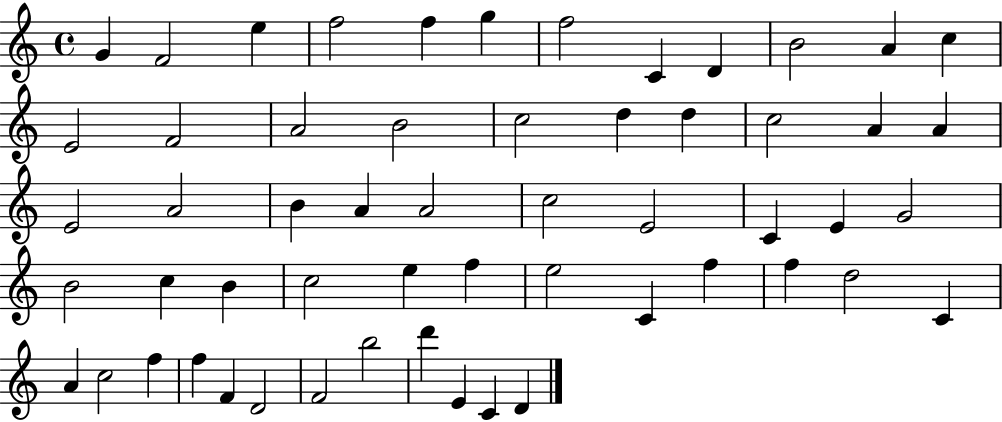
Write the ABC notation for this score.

X:1
T:
M:C
L:1/8
K:C
G2 F4 e2 | f4 f2 g2 | f4 C2 D2 | B4 A2 c2 |
E4 F4 | A4 B4 | c4 d2 d2 | c4 A2 A2 |
E4 A4 | B2 A2 A4 | c4 E4 | C2 E2 G4 |
B4 c2 B2 | c4 e2 f2 | e4 C2 f2 | f2 d4 C2 |
A2 c4 f2 | f2 F2 D4 | F4 b4 | d'2 E2 C2 D2 |]